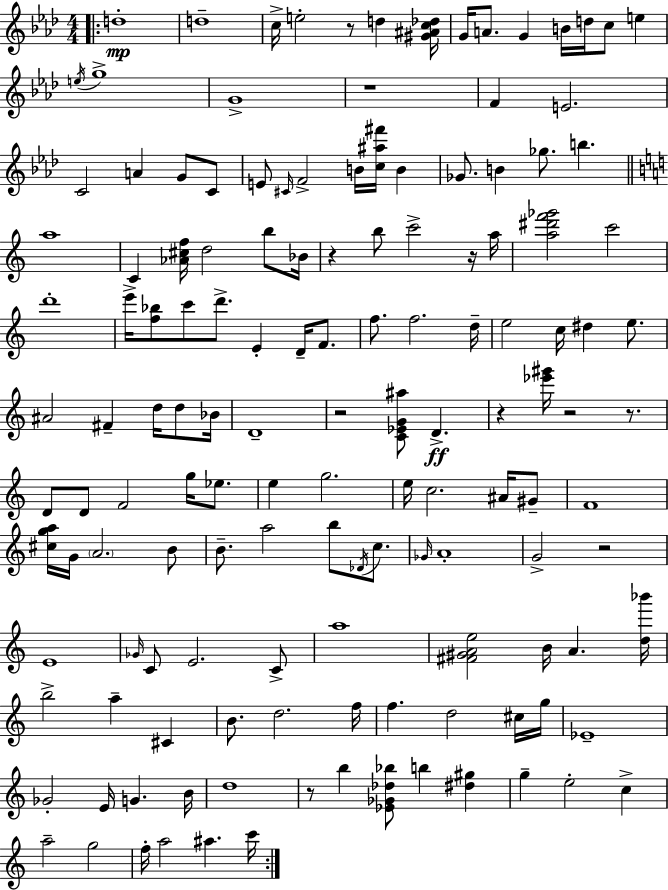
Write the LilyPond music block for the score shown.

{
  \clef treble
  \numericTimeSignature
  \time 4/4
  \key aes \major
  \repeat volta 2 { \bar ".|:" d''1-.\mp | d''1-- | c''16-> e''2-. r8 d''4 <gis' ais' c'' des''>16 | g'16 a'8. g'4 b'16 d''16 c''8 e''4 | \break \acciaccatura { e''16 } g''1-> | g'1-> | r1 | f'4 e'2. | \break c'2 a'4 g'8 c'8 | e'8 \grace { cis'16 } f'2-> b'16 <c'' ais'' fis'''>16 b'4 | ges'8. b'4 ges''8. b''4. | \bar "||" \break \key a \minor a''1 | c'4 <aes' cis'' f''>16 d''2 b''8 bes'16 | r4 b''8 c'''2-> r16 a''16 | <a'' dis''' f''' ges'''>2 c'''2 | \break d'''1-. | e'''16-> <f'' bes''>8 c'''8 d'''8.-> e'4-. d'16-- f'8. | f''8. f''2. d''16-- | e''2 c''16 dis''4 e''8. | \break ais'2 fis'4-- d''16 d''8 bes'16 | d'1-- | r2 <c' ees' g' ais''>8 d'4.->\ff | r4 <ees''' gis'''>16 r2 r8. | \break d'8 d'8 f'2 g''16 ees''8. | e''4 g''2. | e''16 c''2. ais'16 gis'8-- | f'1 | \break <cis'' g'' a''>16 g'16 \parenthesize a'2. b'8 | b'8.-- a''2 b''8 \acciaccatura { des'16 } c''8. | \grace { ges'16 } a'1-. | g'2-> r2 | \break e'1 | \grace { ges'16 } c'8 e'2. c'8-> | a''1 | <fis' gis' a' e''>2 b'16 a'4. <d'' bes'''>16 | \break b''2-> a''4-- cis'4 | b'8. d''2. f''16 | f''4. d''2 cis''16 g''16 | ees'1-- | \break ges'2-. e'16 g'4. b'16 | d''1 | r8 b''4 <ees' ges' des'' bes''>8 b''4 <dis'' gis''>4 | g''4-- e''2-. c''4-> | \break a''2-- g''2 | f''16-. a''2 ais''4. c'''16 | }
}